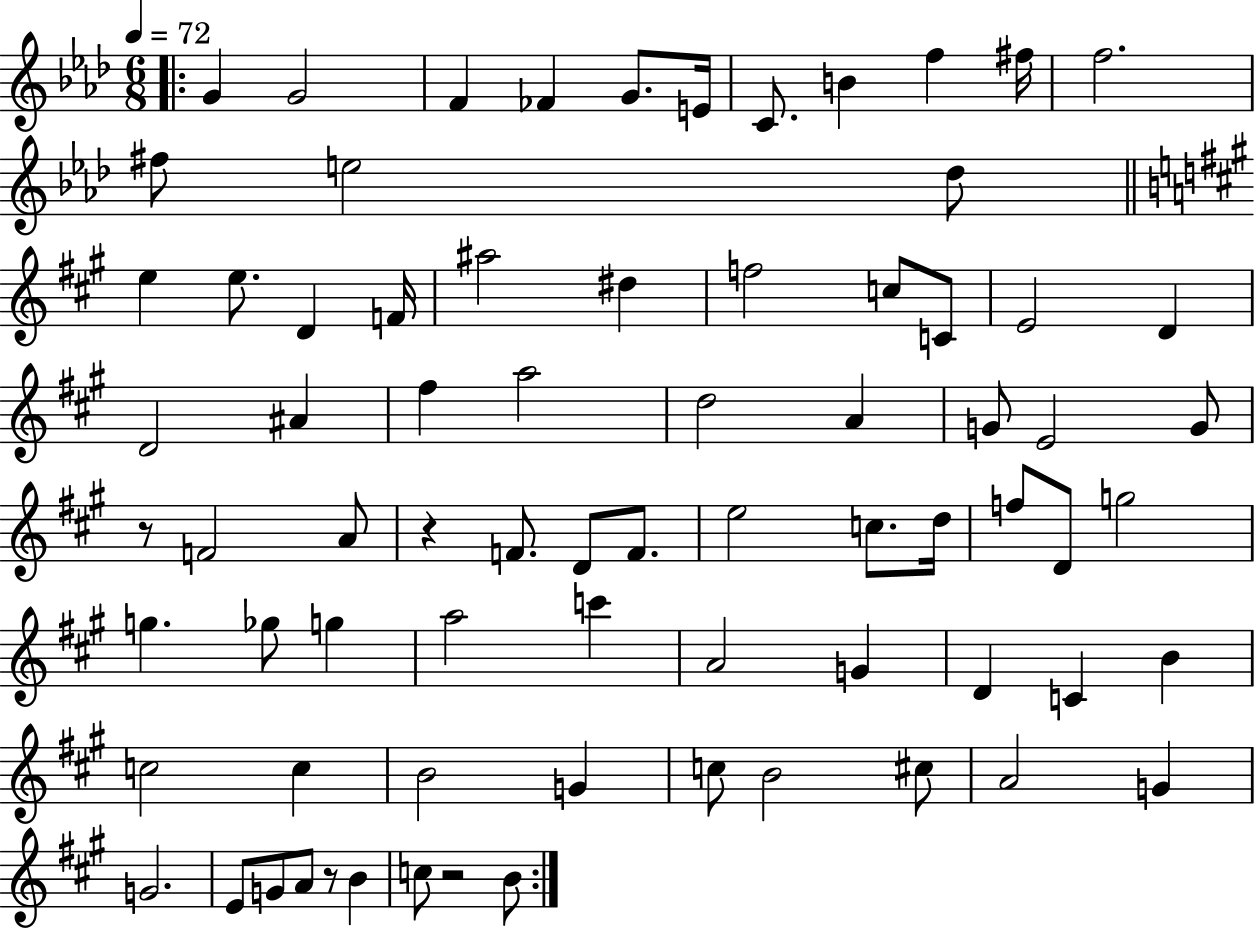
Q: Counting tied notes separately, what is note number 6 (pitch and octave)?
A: E4